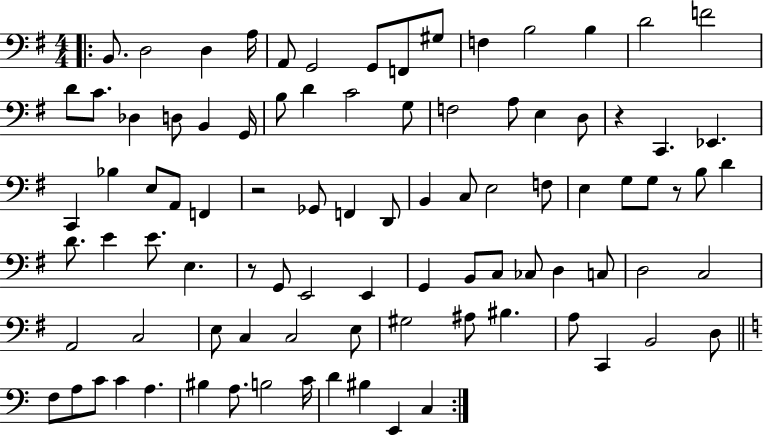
{
  \clef bass
  \numericTimeSignature
  \time 4/4
  \key g \major
  \repeat volta 2 { \bar ".|:" b,8. d2 d4 a16 | a,8 g,2 g,8 f,8 gis8 | f4 b2 b4 | d'2 f'2 | \break d'8 c'8. des4 d8 b,4 g,16 | b8 d'4 c'2 g8 | f2 a8 e4 d8 | r4 c,4. ees,4. | \break c,4 bes4 e8 a,8 f,4 | r2 ges,8 f,4 d,8 | b,4 c8 e2 f8 | e4 g8 g8 r8 b8 d'4 | \break d'8. e'4 e'8. e4. | r8 g,8 e,2 e,4 | g,4 b,8 c8 ces8 d4 c8 | d2 c2 | \break a,2 c2 | e8 c4 c2 e8 | gis2 ais8 bis4. | a8 c,4 b,2 d8 | \break \bar "||" \break \key c \major f8 a8 c'8 c'4 a4. | bis4 a8. b2 c'16 | d'4 bis4 e,4 c4 | }
}